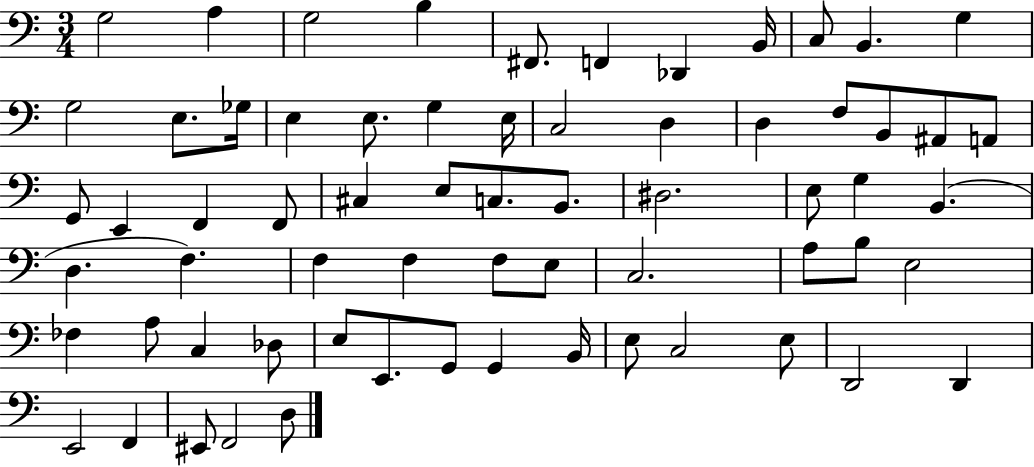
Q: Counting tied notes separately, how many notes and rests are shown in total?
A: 66